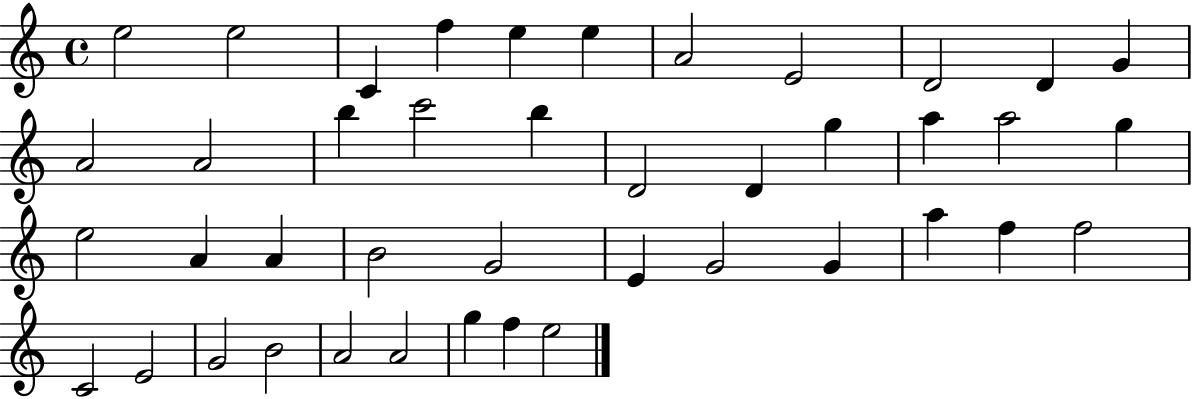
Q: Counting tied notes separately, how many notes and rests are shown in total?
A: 42